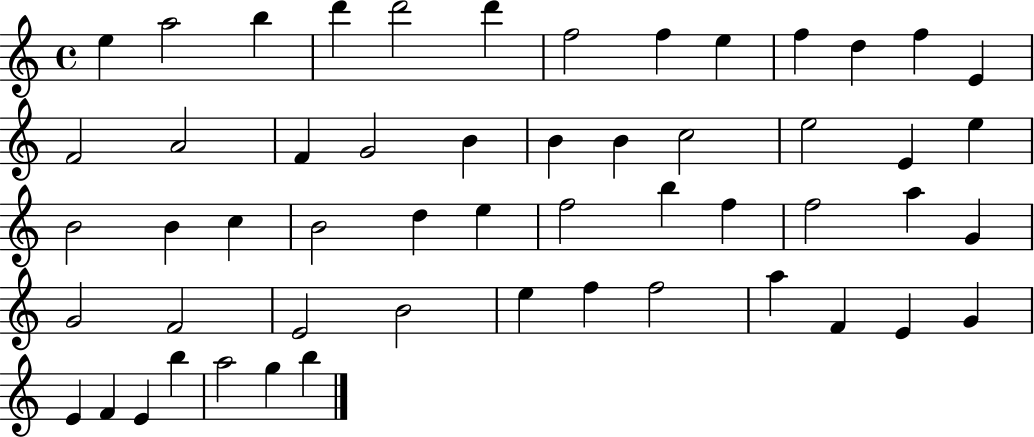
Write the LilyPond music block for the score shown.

{
  \clef treble
  \time 4/4
  \defaultTimeSignature
  \key c \major
  e''4 a''2 b''4 | d'''4 d'''2 d'''4 | f''2 f''4 e''4 | f''4 d''4 f''4 e'4 | \break f'2 a'2 | f'4 g'2 b'4 | b'4 b'4 c''2 | e''2 e'4 e''4 | \break b'2 b'4 c''4 | b'2 d''4 e''4 | f''2 b''4 f''4 | f''2 a''4 g'4 | \break g'2 f'2 | e'2 b'2 | e''4 f''4 f''2 | a''4 f'4 e'4 g'4 | \break e'4 f'4 e'4 b''4 | a''2 g''4 b''4 | \bar "|."
}